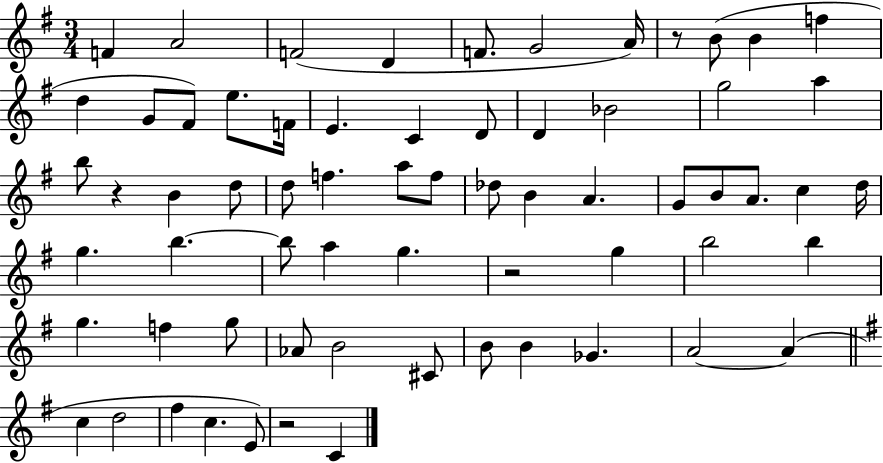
F4/q A4/h F4/h D4/q F4/e. G4/h A4/s R/e B4/e B4/q F5/q D5/q G4/e F#4/e E5/e. F4/s E4/q. C4/q D4/e D4/q Bb4/h G5/h A5/q B5/e R/q B4/q D5/e D5/e F5/q. A5/e F5/e Db5/e B4/q A4/q. G4/e B4/e A4/e. C5/q D5/s G5/q. B5/q. B5/e A5/q G5/q. R/h G5/q B5/h B5/q G5/q. F5/q G5/e Ab4/e B4/h C#4/e B4/e B4/q Gb4/q. A4/h A4/q C5/q D5/h F#5/q C5/q. E4/e R/h C4/q